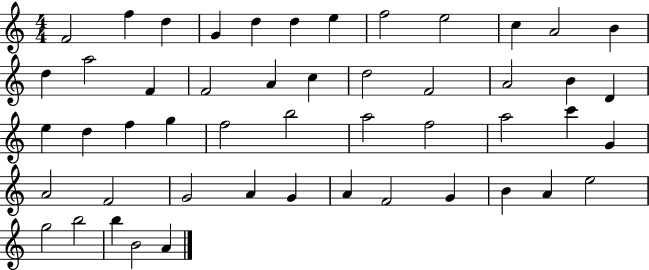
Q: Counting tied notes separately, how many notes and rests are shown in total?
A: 50